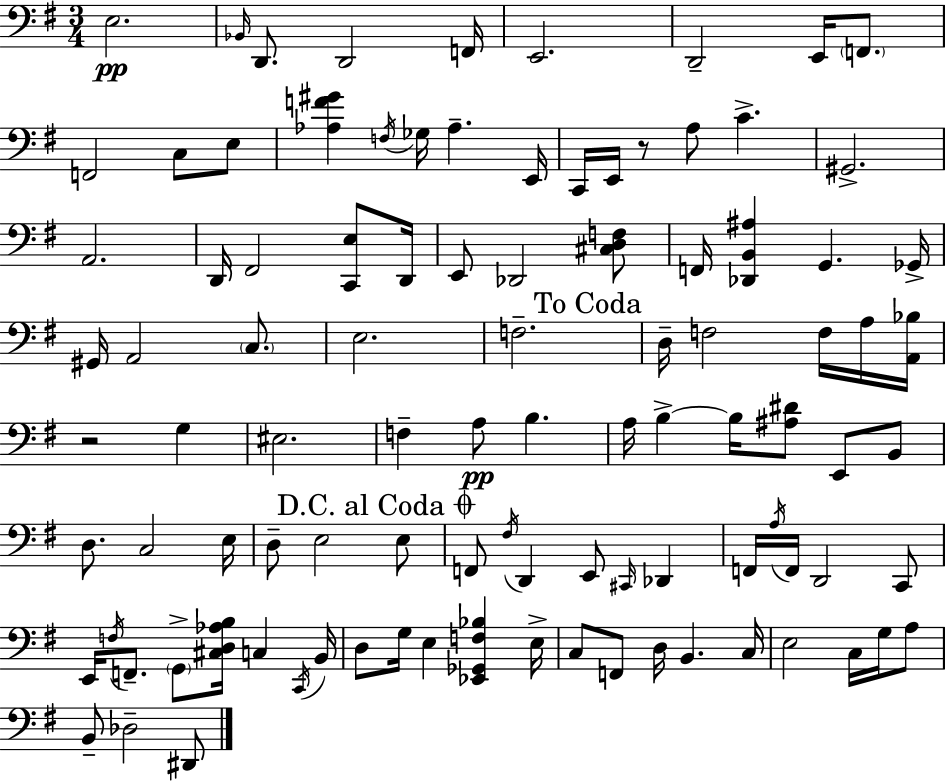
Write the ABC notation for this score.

X:1
T:
M:3/4
L:1/8
K:G clef=bass
!pp!E,6 | {_B,,/2} D,,3/2 D,,4 =F,,/2 | E,,6 | !tenuto!D,,4 E,,/2 =F,,3/2 |
=F,,4 C, E, | [_A,=F^G]2 {/=F,/2} _G,/2 !tenuto!_A,3 E,,/2 | C,,/2 E,,/2 z A, !accent!C3 | !accent!^G,,6 |
A,,6 | D,,/2 F,,4 [C,,E,] D,,/2 | E,, _D,,4 [^C,=D,=F,] | =F,,/2 [_D,,B,,^A,]2 G,,3 !accent!_G,,/2 |
^G,,/2 A,,4 C,3/2 | E,6 | !tenuto!=F,6 "^To Coda"| !tenuto!D,/2 =F,4 =F,/2 A,/2 [A,,_B,]/2 |
z4 G,2 | ^E,6 | !tenuto!=F,2 !pp!A, B,3 | A,/2 !accent!B,2- B,/2 [^A,^D] E,, B,, |
D,3/2 C,4 E,/2 | !tenuto!D, E,4 E, "^D.C. al Coda"| !coda!=F,, {/^F,/2} D,,2 E,, {^C,,/2} _D,,2 | =F,,/2 {/A,/2} =F,,/2 D,,4 C,, |
E,,/2 {/=F,/2} !tenuto!=F,,3/2 !accent!G,, [^C,D,_A,B,]/2 =C,2 {/=C,,/2} B,,/2 | D, G,/2 E,2 [_E,,_G,,=F,_B,]2 !accent!=E,/2 | C, =F,, D,/2 B,,3 C,/2 | E,4 C,/2 G,/2 A, |
!tenuto!B,, !tenuto!_D,4 ^D,, |]